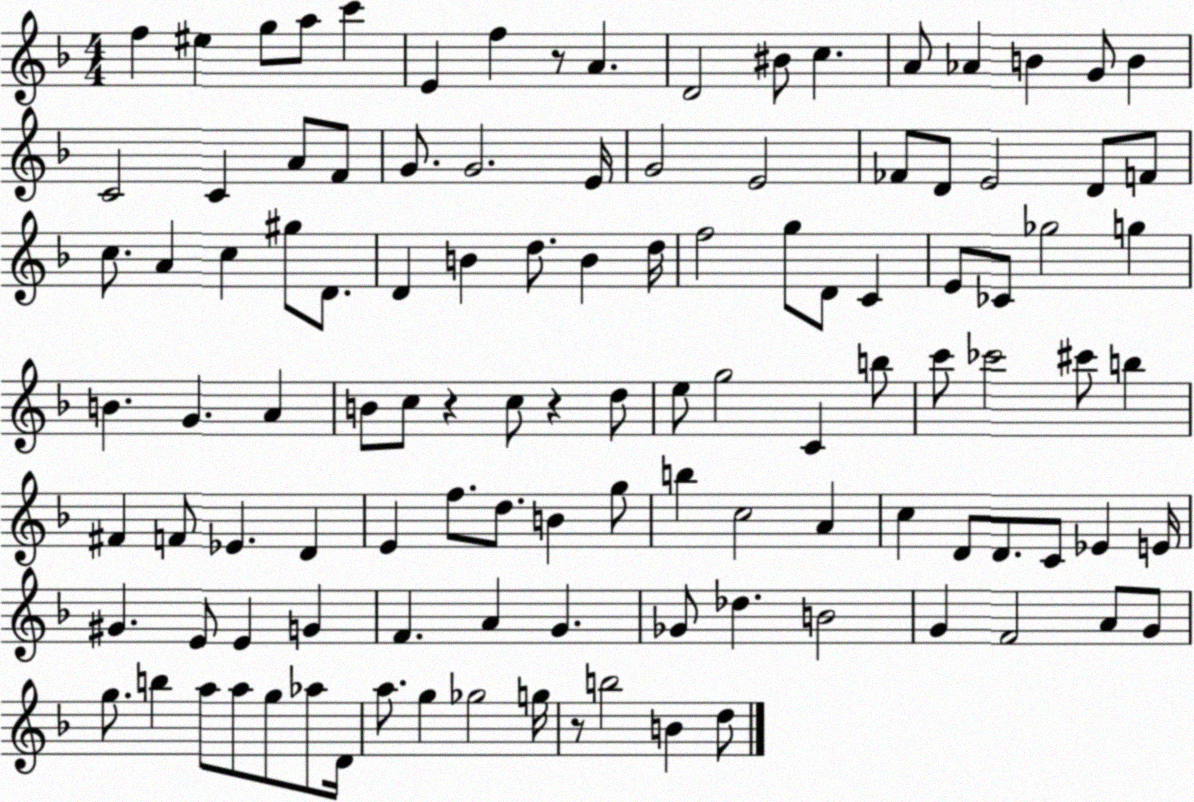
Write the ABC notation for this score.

X:1
T:
M:4/4
L:1/8
K:F
f2 ^e2 g a c'2 | E2 f2 z A3 | D4 ^B c3 | A _A2 =B2 G =B2 |
C4 C2 A F | G3/2 G6 E/2 | G4 E4 | _F D E4 D =F |
c3/2 A2 c2 ^g D3/2 | D2 =B2 d3/2 =B2 d/2 | f4 g D C2 | E _C _g4 =g2 |
=B3 G3 A2 | =B c z2 c z2 d | e g4 C2 =b | c' _c'4 ^c' =b2 |
^F2 =F _E3 D2 | E2 f3/2 d3/2 =B2 g | =b2 c4 A2 | c2 D D3/2 C _E2 =E/2 |
^G3 E E2 =G2 | F3 A2 G3 | _G _d3 =B4 | G2 F4 A G |
g3/2 =b2 a a g _a D/2 | a3/2 g2 _g4 =g/2 | z =b4 =B2 d |]